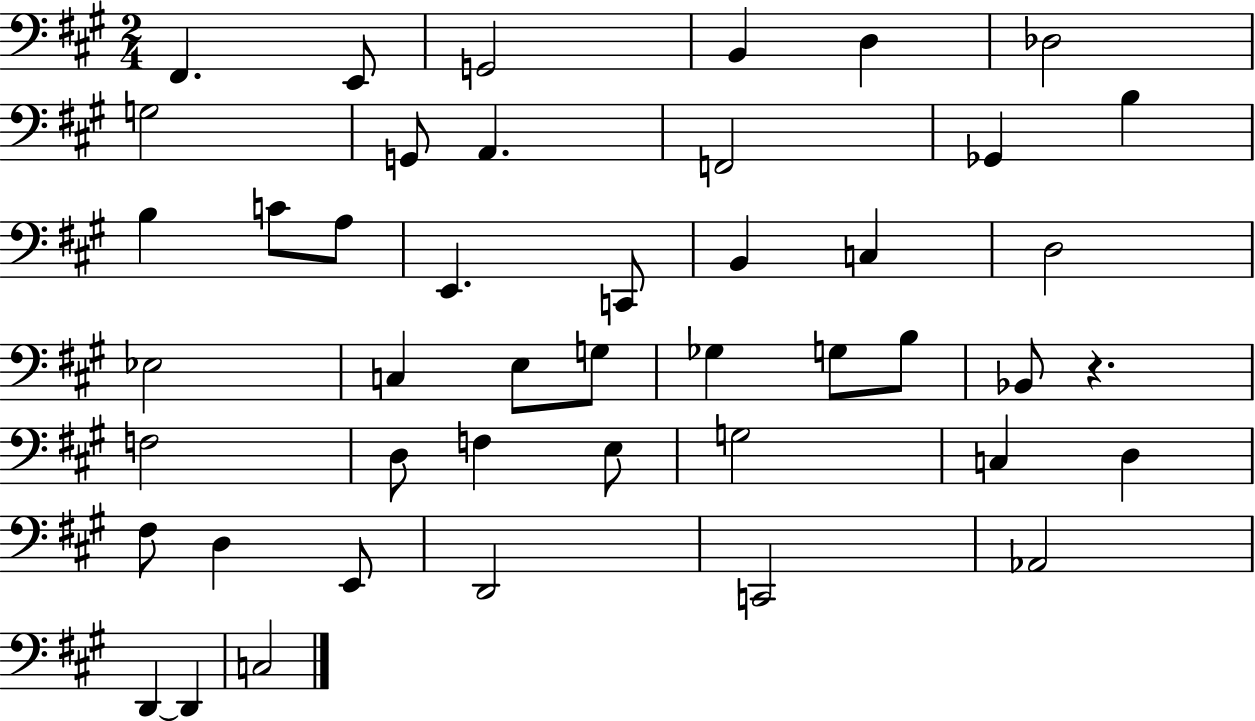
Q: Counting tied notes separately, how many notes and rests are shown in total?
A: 45